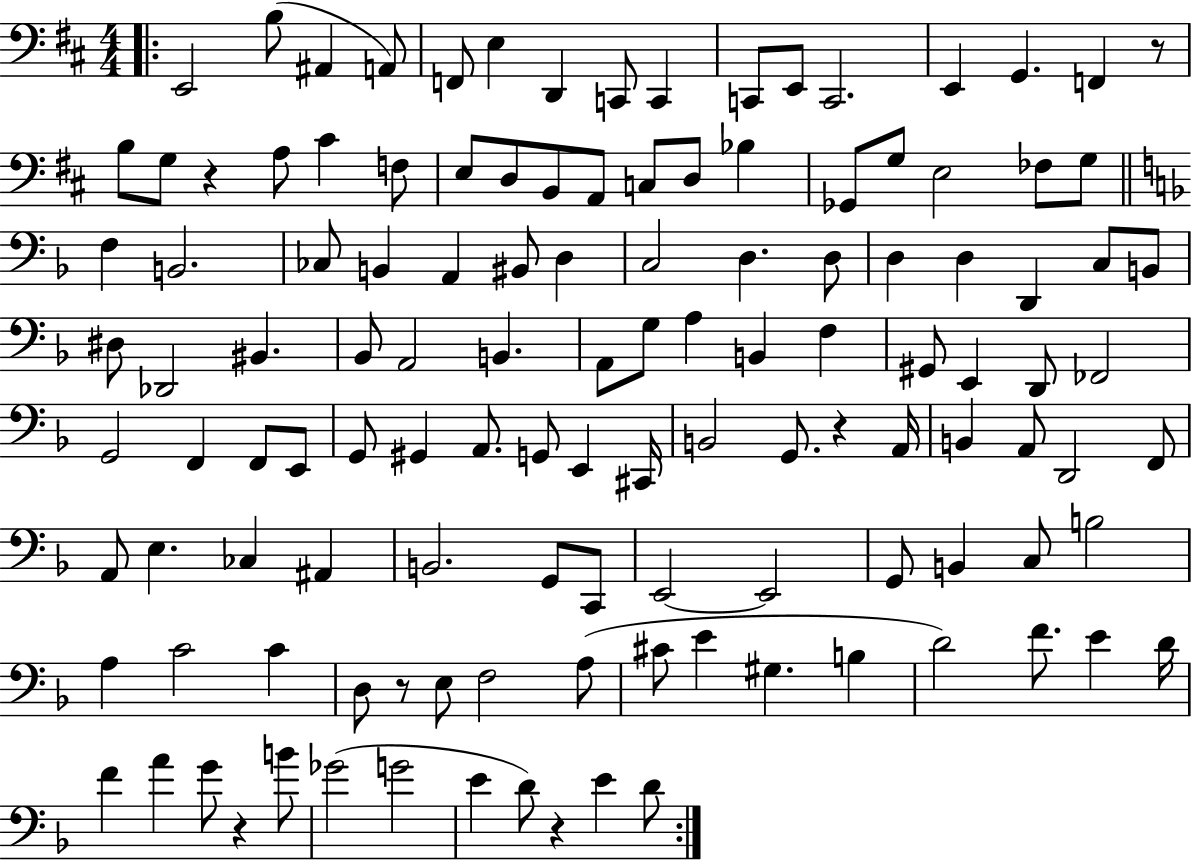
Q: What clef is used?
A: bass